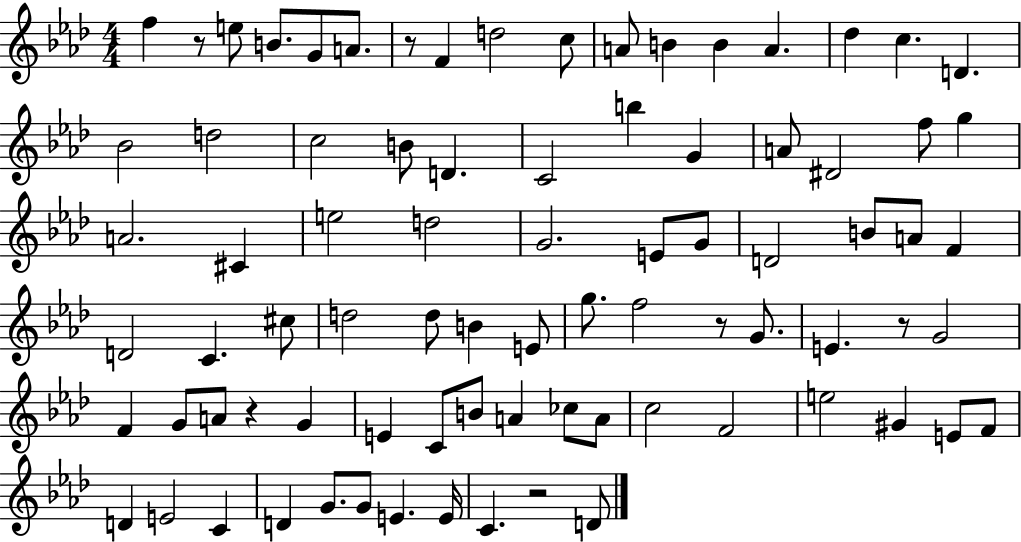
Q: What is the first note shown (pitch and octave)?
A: F5